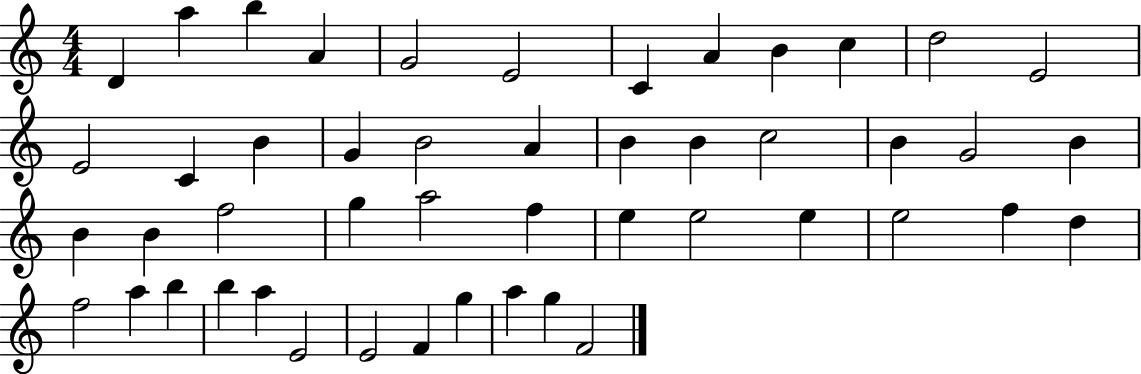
X:1
T:
M:4/4
L:1/8
K:C
D2 a2 b2 A2 | G4 E4 | C2 A2 B2 c2 | d4 E4 |
E4 C2 B2 | G2 B4 A2 | B2 B2 c4 | B2 G4 B2 |
B2 B2 f4 | g2 a4 f2 | e2 e4 e2 | e4 f2 d2 |
f4 a2 b2 | b2 a2 E4 | E4 F2 g2 | a2 g2 F4 |]